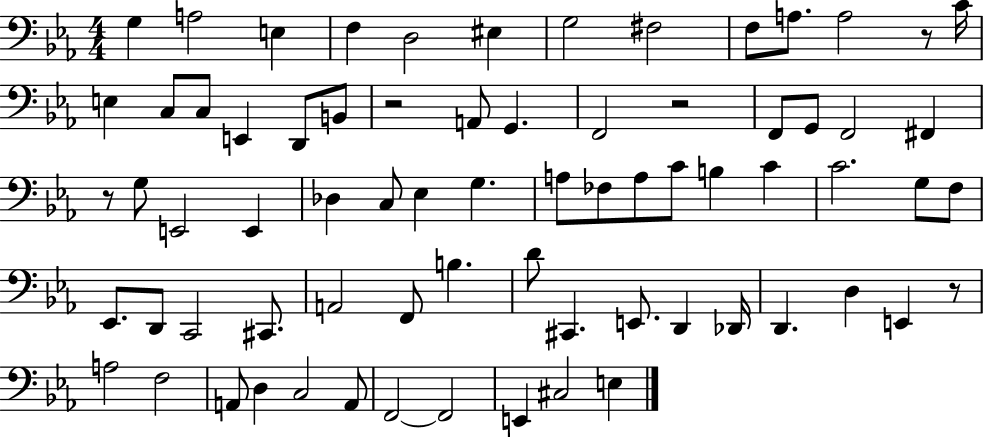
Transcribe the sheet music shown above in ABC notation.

X:1
T:
M:4/4
L:1/8
K:Eb clef=bass
G,2 =A,4 =E,2 | F,2 D,4 ^E,2 | G,4 ^F,4 | F, =A,3/2 =A,4 z C/2 |
=E,2 C, C, =E,,2 D,, =B,, | z4 =A,, G,,3 | F,,4 z4 | F,, G,, F,,4 ^F,,2 |
z G, =E,,4 =E,,2 | _D,2 C, E,2 G,3 | =A, _F, =A, C =B,2 C2 | C6 G, F, |
E,,3/2 D,, C,,4 ^C,,3/2 | =A,,4 F,, =B,3 | D ^C,,3 =E,,3/2 D,,2 _D,,/2 | D,,3 D,2 =E,,2 z |
=A,4 F,4 | =A,, D,2 C,4 =A,, | F,,4- F,,4 | =E,,2 ^C,4 =E,2 |]